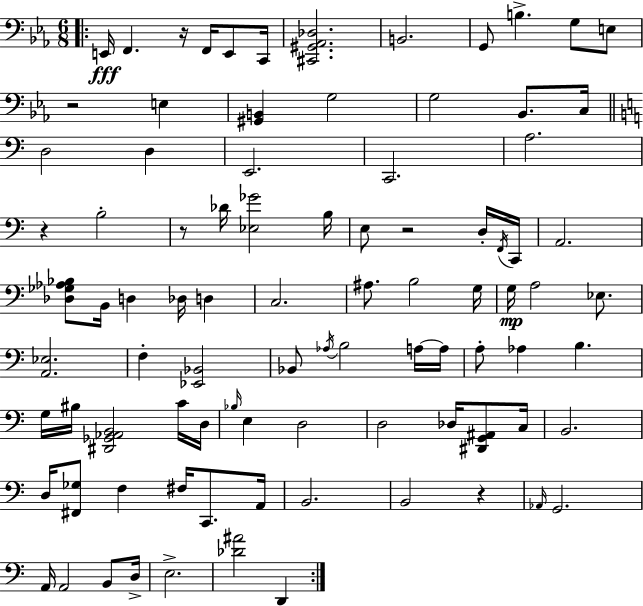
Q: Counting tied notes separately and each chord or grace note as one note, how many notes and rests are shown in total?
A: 90